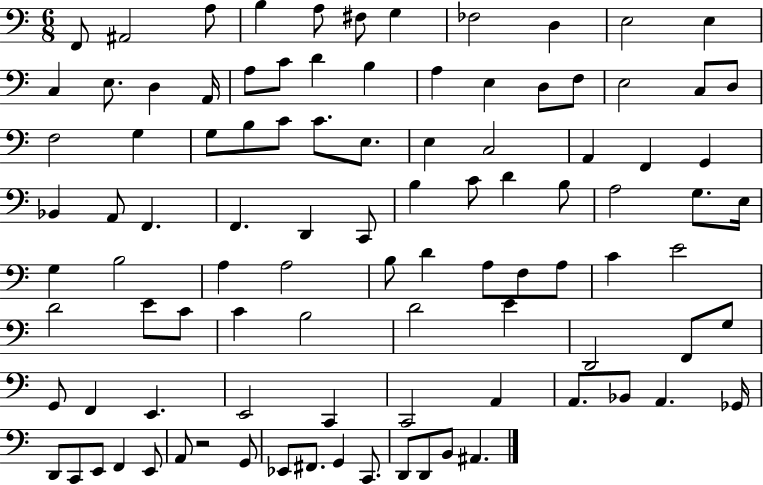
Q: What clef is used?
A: bass